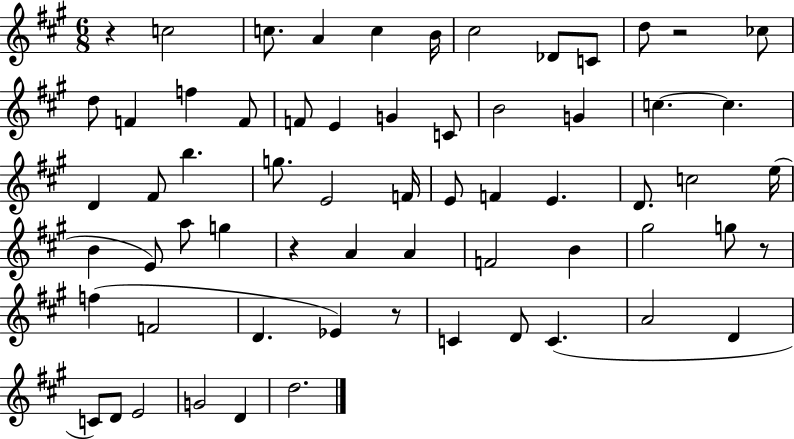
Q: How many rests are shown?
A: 5